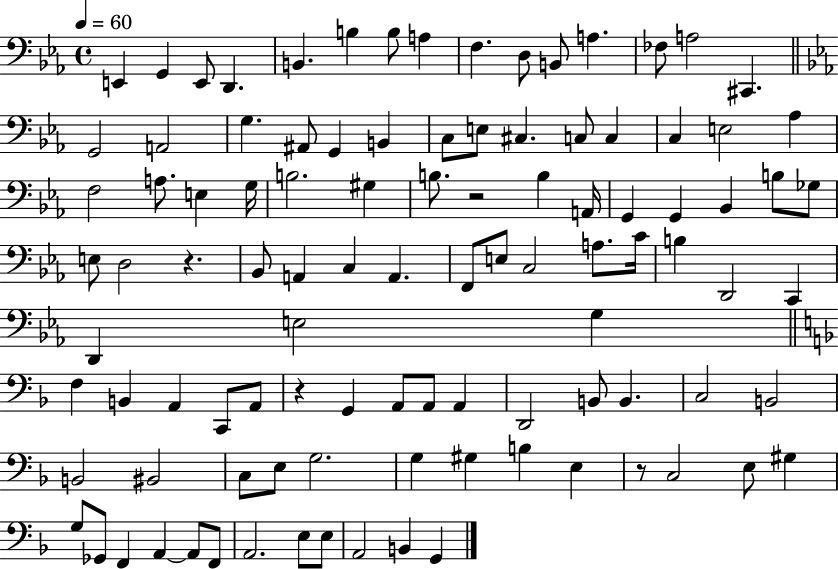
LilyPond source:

{
  \clef bass
  \time 4/4
  \defaultTimeSignature
  \key ees \major
  \tempo 4 = 60
  e,4 g,4 e,8 d,4. | b,4. b4 b8 a4 | f4. d8 b,8 a4. | fes8 a2 cis,4. | \break \bar "||" \break \key c \minor g,2 a,2 | g4. ais,8 g,4 b,4 | c8 e8 cis4. c8 c4 | c4 e2 aes4 | \break f2 a8. e4 g16 | b2. gis4 | b8. r2 b4 a,16 | g,4 g,4 bes,4 b8 ges8 | \break e8 d2 r4. | bes,8 a,4 c4 a,4. | f,8 e8 c2 a8. c'16 | b4 d,2 c,4 | \break d,4 e2 g4 | \bar "||" \break \key f \major f4 b,4 a,4 c,8 a,8 | r4 g,4 a,8 a,8 a,4 | d,2 b,8 b,4. | c2 b,2 | \break b,2 bis,2 | c8 e8 g2. | g4 gis4 b4 e4 | r8 c2 e8 gis4 | \break g8 ges,8 f,4 a,4~ a,8 f,8 | a,2. e8 e8 | a,2 b,4 g,4 | \bar "|."
}